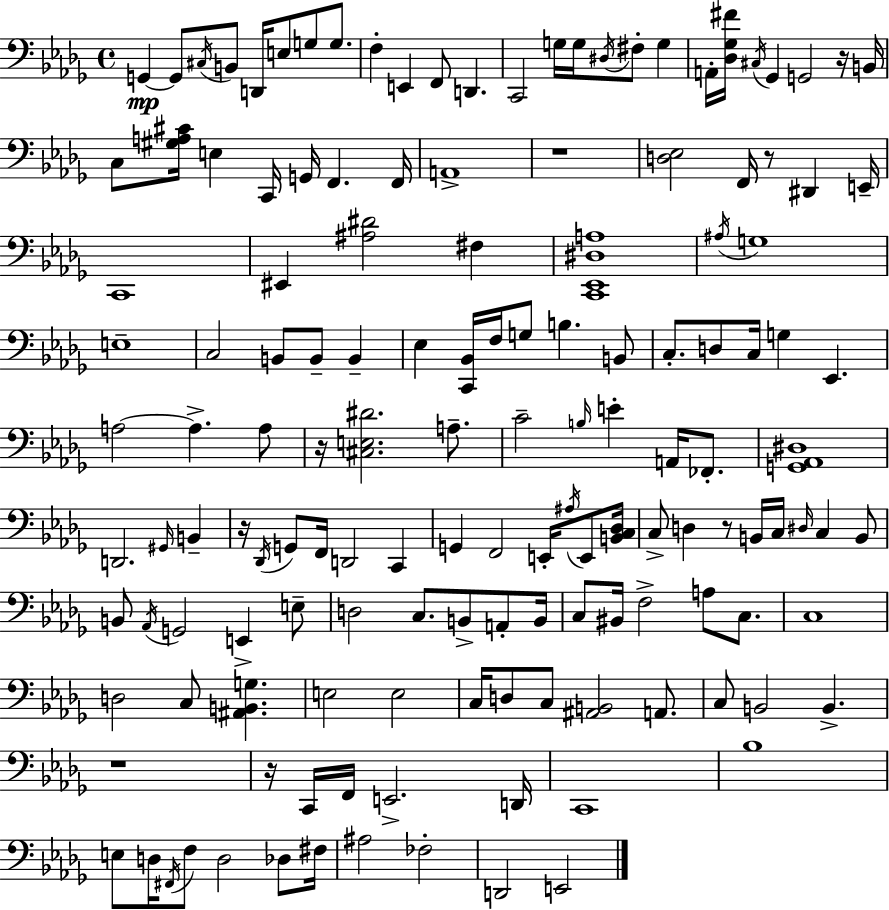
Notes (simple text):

G2/q G2/e {C#3/s} B2/e D2/s E3/e G3/e G3/e. F3/q E2/q F2/e D2/q. C2/h G3/s G3/s {D#3/s} F#3/e G3/q A2/s [Db3,Gb3,F#4]/s {C#3/s} Gb2/q G2/h R/s B2/s C3/e [G#3,A3,C#4]/s E3/q C2/s G2/s F2/q. F2/s A2/w R/w [D3,Eb3]/h F2/s R/e D#2/q E2/s C2/w E#2/q [A#3,D#4]/h F#3/q [C2,Eb2,D#3,A3]/w {A#3/s} G3/w E3/w C3/h B2/e B2/e B2/q Eb3/q [C2,Bb2]/s F3/s G3/e B3/q. B2/e C3/e. D3/e C3/s G3/q Eb2/q. A3/h A3/q. A3/e R/s [C#3,E3,D#4]/h. A3/e. C4/h {B3/s} E4/q A2/s Fb2/e. [G2,Ab2,D#3]/w D2/h. {G#2/s} B2/q R/s {Db2/s} G2/e F2/s D2/h C2/q G2/q F2/h E2/s {A#3/s} E2/e [B2,C3,Db3]/s C3/e D3/q R/e B2/s C3/s {D#3/s} C3/q B2/e B2/e {Ab2/s} G2/h E2/q E3/e D3/h C3/e. B2/e A2/e B2/s C3/e B#2/s F3/h A3/e C3/e. C3/w D3/h C3/e [A#2,B2,G3]/q. E3/h E3/h C3/s D3/e C3/e [A#2,B2]/h A2/e. C3/e B2/h B2/q. R/w R/s C2/s F2/s E2/h. D2/s C2/w Bb3/w E3/e D3/s {F#2/s} F3/e D3/h Db3/e F#3/s A#3/h Fb3/h D2/h E2/h